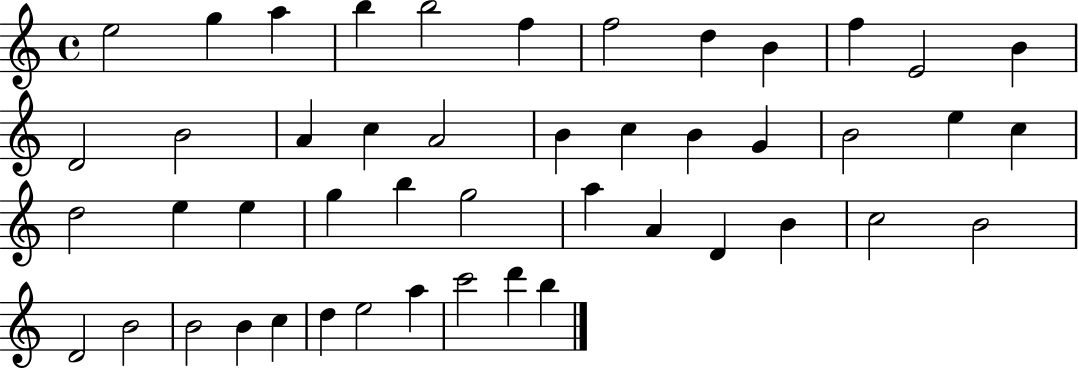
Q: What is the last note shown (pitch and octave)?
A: B5